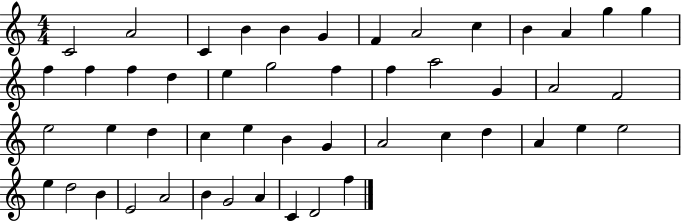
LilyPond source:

{
  \clef treble
  \numericTimeSignature
  \time 4/4
  \key c \major
  c'2 a'2 | c'4 b'4 b'4 g'4 | f'4 a'2 c''4 | b'4 a'4 g''4 g''4 | \break f''4 f''4 f''4 d''4 | e''4 g''2 f''4 | f''4 a''2 g'4 | a'2 f'2 | \break e''2 e''4 d''4 | c''4 e''4 b'4 g'4 | a'2 c''4 d''4 | a'4 e''4 e''2 | \break e''4 d''2 b'4 | e'2 a'2 | b'4 g'2 a'4 | c'4 d'2 f''4 | \break \bar "|."
}